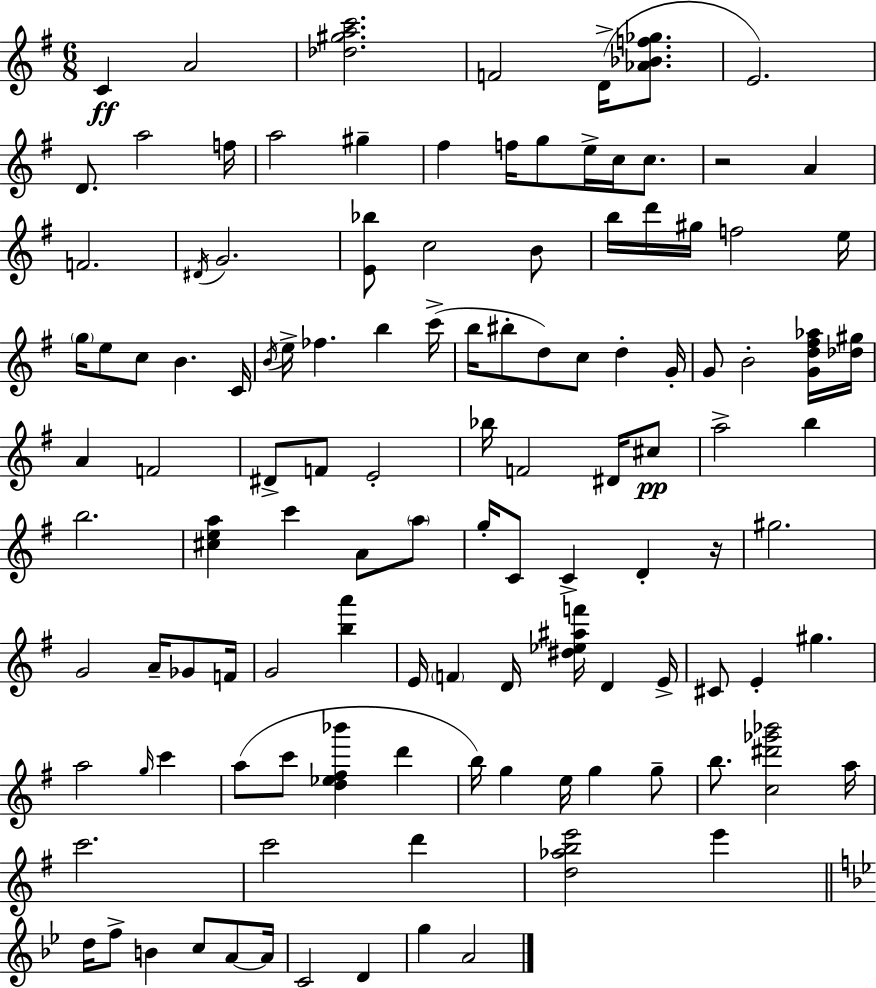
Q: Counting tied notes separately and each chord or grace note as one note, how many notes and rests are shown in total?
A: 118